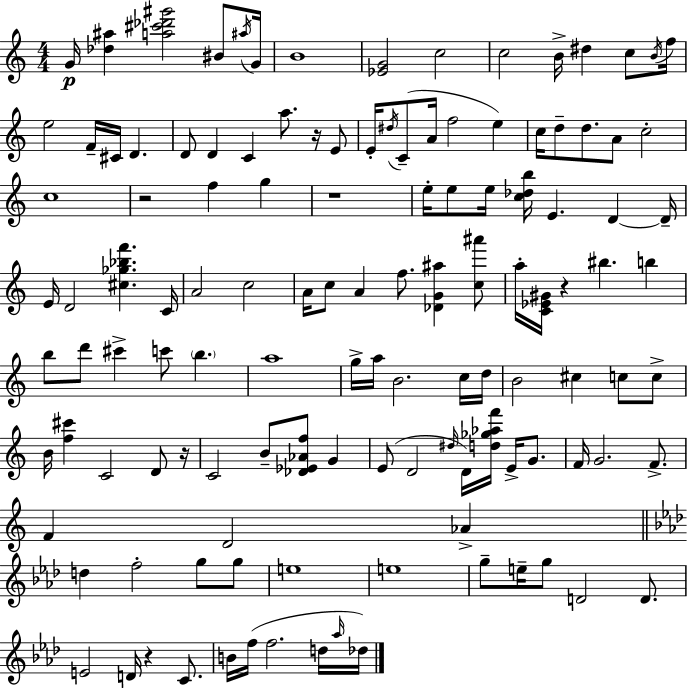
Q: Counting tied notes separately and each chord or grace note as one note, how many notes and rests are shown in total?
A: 123